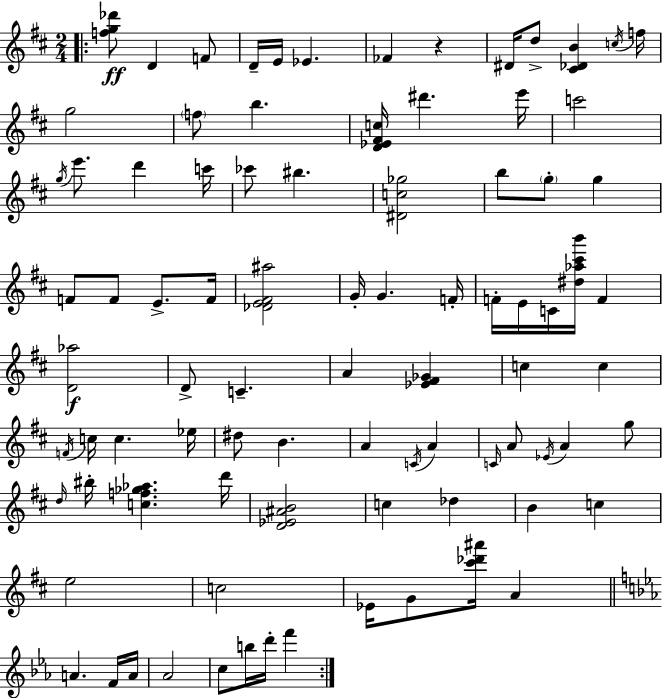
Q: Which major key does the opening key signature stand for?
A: D major